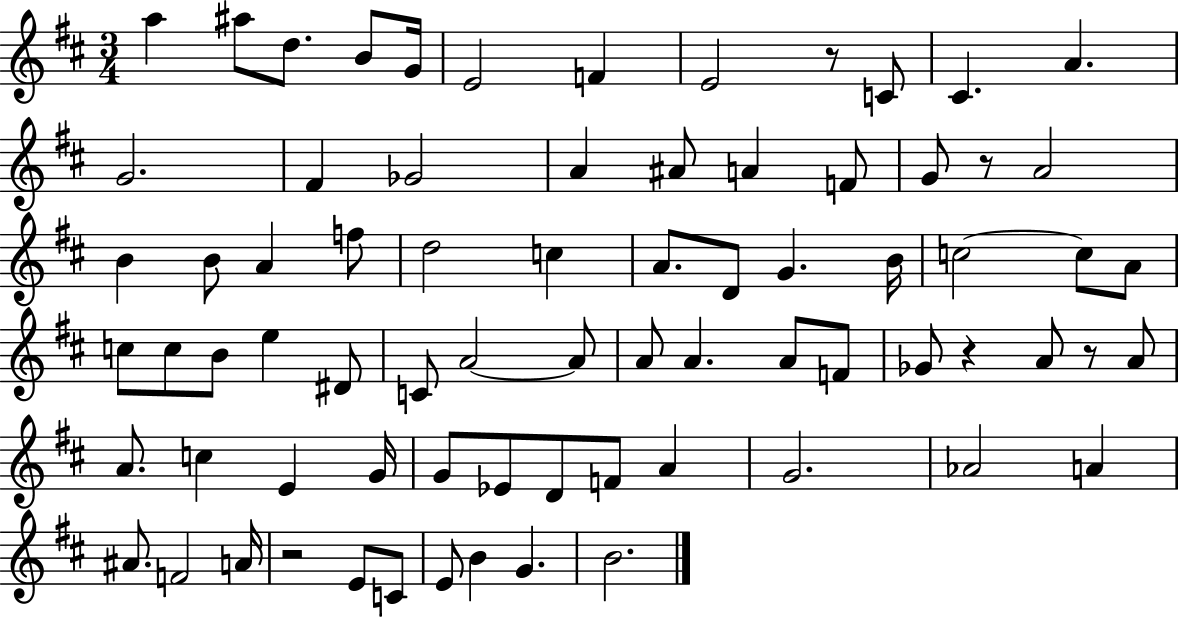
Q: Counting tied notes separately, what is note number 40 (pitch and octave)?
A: A4